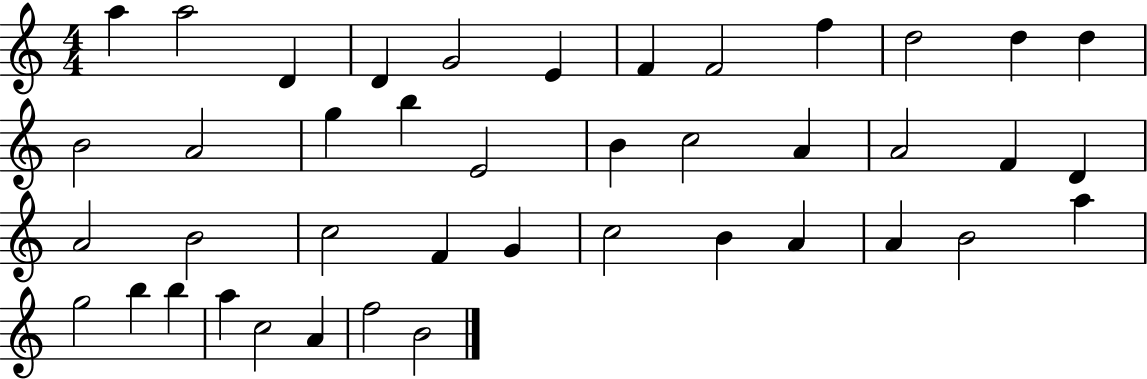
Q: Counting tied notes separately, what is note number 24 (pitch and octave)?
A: A4